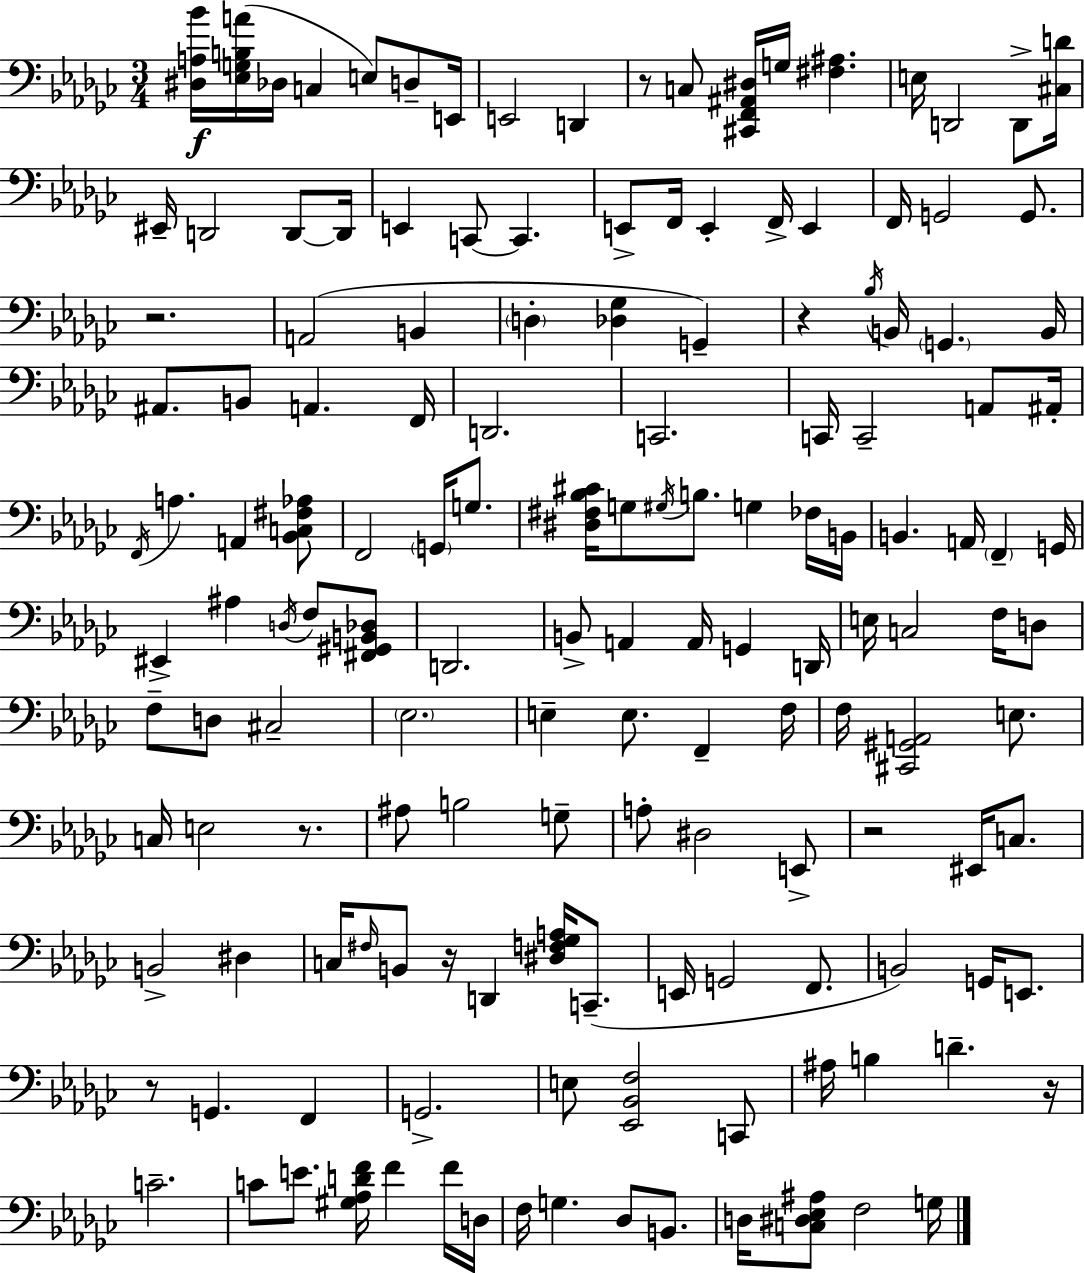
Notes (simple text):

[D#3,A3,Bb4]/s [Eb3,G3,B3,A4]/s Db3/s C3/q E3/e D3/e E2/s E2/h D2/q R/e C3/e [C#2,F2,A#2,D#3]/s G3/s [F#3,A#3]/q. E3/s D2/h D2/e [C#3,D4]/s E#2/s D2/h D2/e D2/s E2/q C2/e C2/q. E2/e F2/s E2/q F2/s E2/q F2/s G2/h G2/e. R/h. A2/h B2/q D3/q [Db3,Gb3]/q G2/q R/q {Bb3/s} B2/s G2/q. B2/s A#2/e. B2/e A2/q. F2/s D2/h. C2/h. C2/s C2/h A2/e A#2/s {F2/s} A3/q. A2/q [Bb2,C3,F#3,Ab3]/e F2/h G2/s G3/e. [D#3,F#3,Bb3,C#4]/s G3/e {G#3/s} B3/e. G3/q Fb3/s B2/s B2/q. A2/s F2/q G2/s E#2/q A#3/q {D3/s} F3/e [F#2,G#2,B2,Db3]/e D2/h. B2/e A2/q A2/s G2/q D2/s E3/s C3/h F3/s D3/e F3/e D3/e C#3/h Eb3/h. E3/q E3/e. F2/q F3/s F3/s [C#2,G#2,A2]/h E3/e. C3/s E3/h R/e. A#3/e B3/h G3/e A3/e D#3/h E2/e R/h E#2/s C3/e. B2/h D#3/q C3/s {F#3/s} B2/e R/s D2/q [D#3,F3,Gb3,A3]/s C2/e. E2/s G2/h F2/e. B2/h G2/s E2/e. R/e G2/q. F2/q G2/h. E3/e [Eb2,Bb2,F3]/h C2/e A#3/s B3/q D4/q. R/s C4/h. C4/e E4/e. [G#3,Ab3,D4,F4]/s F4/q F4/s D3/s F3/s G3/q. Db3/e B2/e. D3/s [C3,D#3,Eb3,A#3]/e F3/h G3/s